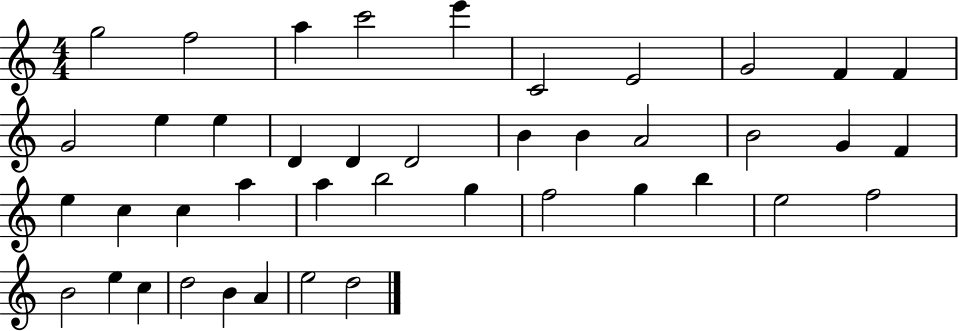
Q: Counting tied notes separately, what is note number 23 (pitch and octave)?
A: E5